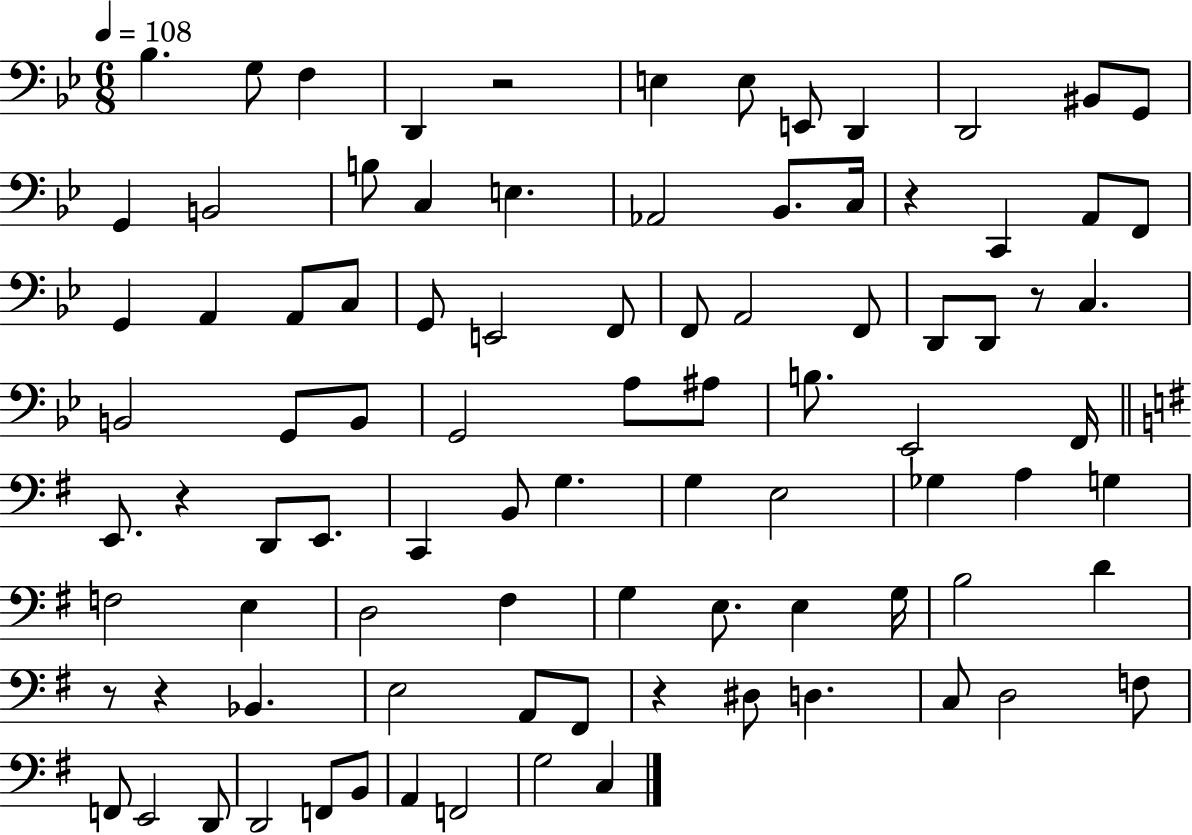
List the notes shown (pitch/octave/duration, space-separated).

Bb3/q. G3/e F3/q D2/q R/h E3/q E3/e E2/e D2/q D2/h B#2/e G2/e G2/q B2/h B3/e C3/q E3/q. Ab2/h Bb2/e. C3/s R/q C2/q A2/e F2/e G2/q A2/q A2/e C3/e G2/e E2/h F2/e F2/e A2/h F2/e D2/e D2/e R/e C3/q. B2/h G2/e B2/e G2/h A3/e A#3/e B3/e. Eb2/h F2/s E2/e. R/q D2/e E2/e. C2/q B2/e G3/q. G3/q E3/h Gb3/q A3/q G3/q F3/h E3/q D3/h F#3/q G3/q E3/e. E3/q G3/s B3/h D4/q R/e R/q Bb2/q. E3/h A2/e F#2/e R/q D#3/e D3/q. C3/e D3/h F3/e F2/e E2/h D2/e D2/h F2/e B2/e A2/q F2/h G3/h C3/q